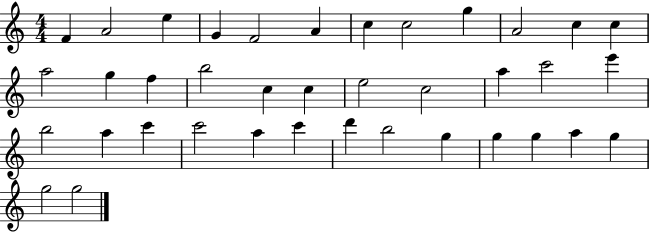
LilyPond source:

{
  \clef treble
  \numericTimeSignature
  \time 4/4
  \key c \major
  f'4 a'2 e''4 | g'4 f'2 a'4 | c''4 c''2 g''4 | a'2 c''4 c''4 | \break a''2 g''4 f''4 | b''2 c''4 c''4 | e''2 c''2 | a''4 c'''2 e'''4 | \break b''2 a''4 c'''4 | c'''2 a''4 c'''4 | d'''4 b''2 g''4 | g''4 g''4 a''4 g''4 | \break g''2 g''2 | \bar "|."
}